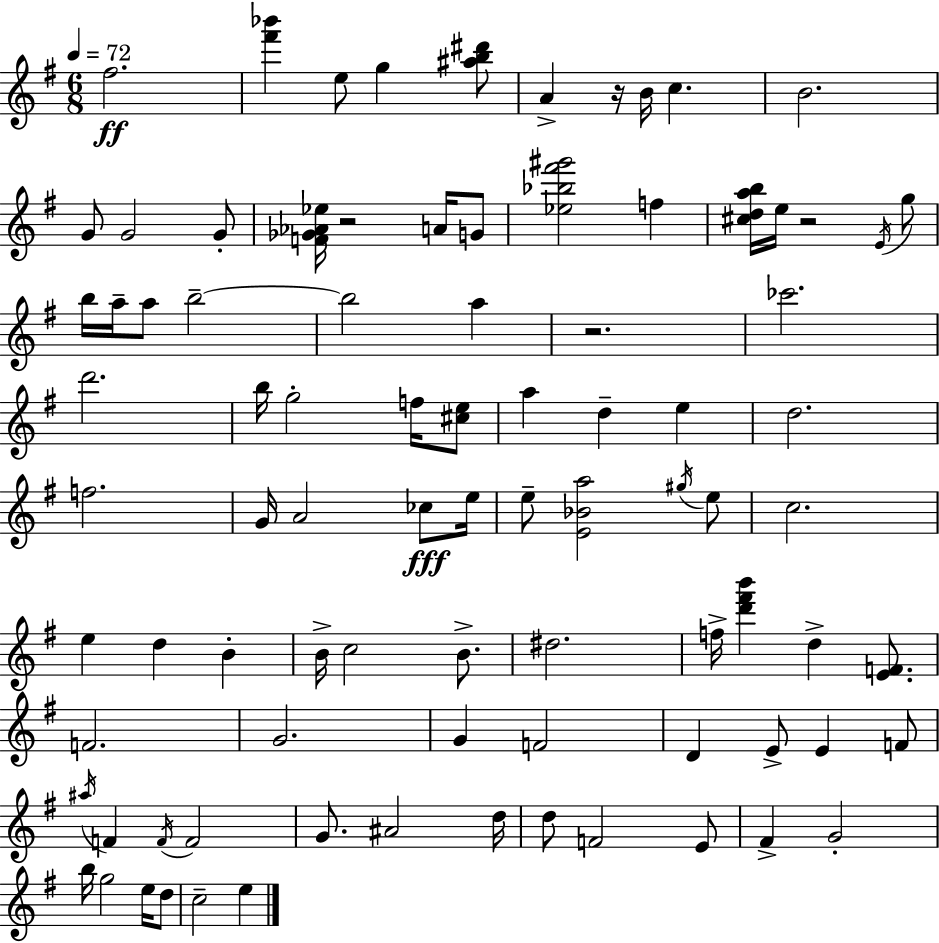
{
  \clef treble
  \numericTimeSignature
  \time 6/8
  \key g \major
  \tempo 4 = 72
  fis''2.\ff | <fis''' bes'''>4 e''8 g''4 <ais'' b'' dis'''>8 | a'4-> r16 b'16 c''4. | b'2. | \break g'8 g'2 g'8-. | <f' ges' aes' ees''>16 r2 a'16 g'8 | <ees'' bes'' fis''' gis'''>2 f''4 | <cis'' d'' a'' b''>16 e''16 r2 \acciaccatura { e'16 } g''8 | \break b''16 a''16-- a''8 b''2--~ | b''2 a''4 | r2. | ces'''2. | \break d'''2. | b''16 g''2-. f''16 <cis'' e''>8 | a''4 d''4-- e''4 | d''2. | \break f''2. | g'16 a'2 ces''8\fff e''16 | e''8-- <e' bes' a''>2 \acciaccatura { gis''16 } e''8 | c''2. | \break e''4 d''4 b'4-. | b'16-> c''2 b'8.-> | dis''2. | f''16-> <d''' fis''' b'''>4 d''4-> <e' f'>8. | \break f'2. | g'2. | g'4 f'2 | d'4 e'8-> e'4 f'8 | \break \acciaccatura { ais''16 } f'4 \acciaccatura { f'16 } f'2 | g'8. ais'2 d''16 | d''8 f'2 e'8 | fis'4-> g'2-. | \break b''16 g''2 e''16 d''8 | c''2-- e''4 | \bar "|."
}